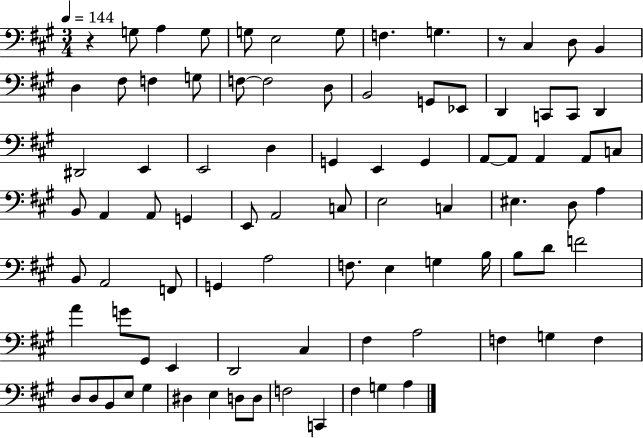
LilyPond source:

{
  \clef bass
  \numericTimeSignature
  \time 3/4
  \key a \major
  \tempo 4 = 144
  r4 g8 a4 g8 | g8 e2 g8 | f4. g4. | r8 cis4 d8 b,4 | \break d4 fis8 f4 g8 | f8~ f2 d8 | b,2 g,8 ees,8 | d,4 c,8 c,8 d,4 | \break dis,2 e,4 | e,2 d4 | g,4 e,4 g,4 | a,8~ a,8 a,4 a,8 c8 | \break b,8 a,4 a,8 g,4 | e,8 a,2 c8 | e2 c4 | eis4. d8 a4 | \break b,8 a,2 f,8 | g,4 a2 | f8. e4 g4 b16 | b8 d'8 f'2 | \break a'4 g'8 gis,8 e,4 | d,2 cis4 | fis4 a2 | f4 g4 f4 | \break d8 d8 b,8 e8 gis4 | dis4 e4 d8 d8 | f2 c,4 | fis4 g4 a4 | \break \bar "|."
}